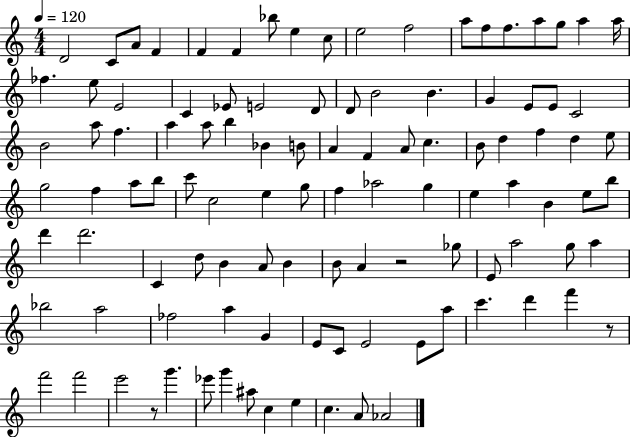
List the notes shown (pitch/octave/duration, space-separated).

D4/h C4/e A4/e F4/q F4/q F4/q Bb5/e E5/q C5/e E5/h F5/h A5/e F5/e F5/e. A5/e G5/e A5/q A5/s Fb5/q. E5/e E4/h C4/q Eb4/e E4/h D4/e D4/e B4/h B4/q. G4/q E4/e E4/e C4/h B4/h A5/e F5/q. A5/q A5/e B5/q Bb4/q B4/e A4/q F4/q A4/e C5/q. B4/e D5/q F5/q D5/q E5/e G5/h F5/q A5/e B5/e C6/e C5/h E5/q G5/e F5/q Ab5/h G5/q E5/q A5/q B4/q E5/e B5/e D6/q D6/h. C4/q D5/e B4/q A4/e B4/q B4/e A4/q R/h Gb5/e E4/e A5/h G5/e A5/q Bb5/h A5/h Fb5/h A5/q G4/q E4/e C4/e E4/h E4/e A5/e C6/q. D6/q F6/q R/e F6/h F6/h E6/h R/e G6/q. Eb6/e G6/q A#5/e C5/q E5/q C5/q. A4/e Ab4/h